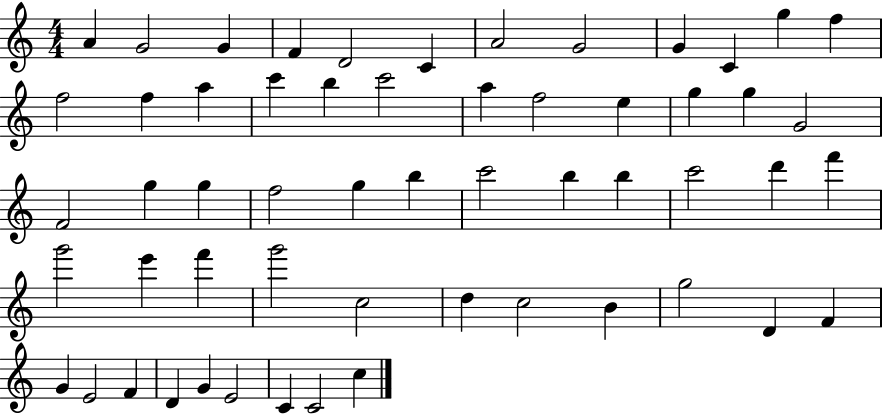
A4/q G4/h G4/q F4/q D4/h C4/q A4/h G4/h G4/q C4/q G5/q F5/q F5/h F5/q A5/q C6/q B5/q C6/h A5/q F5/h E5/q G5/q G5/q G4/h F4/h G5/q G5/q F5/h G5/q B5/q C6/h B5/q B5/q C6/h D6/q F6/q G6/h E6/q F6/q G6/h C5/h D5/q C5/h B4/q G5/h D4/q F4/q G4/q E4/h F4/q D4/q G4/q E4/h C4/q C4/h C5/q